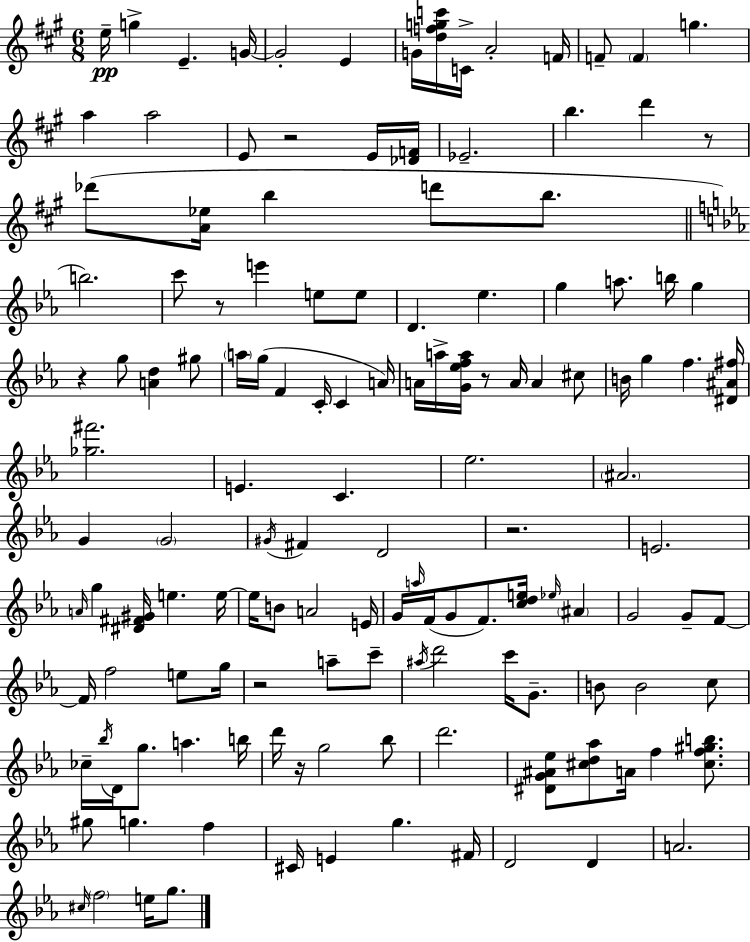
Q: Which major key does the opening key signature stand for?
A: A major